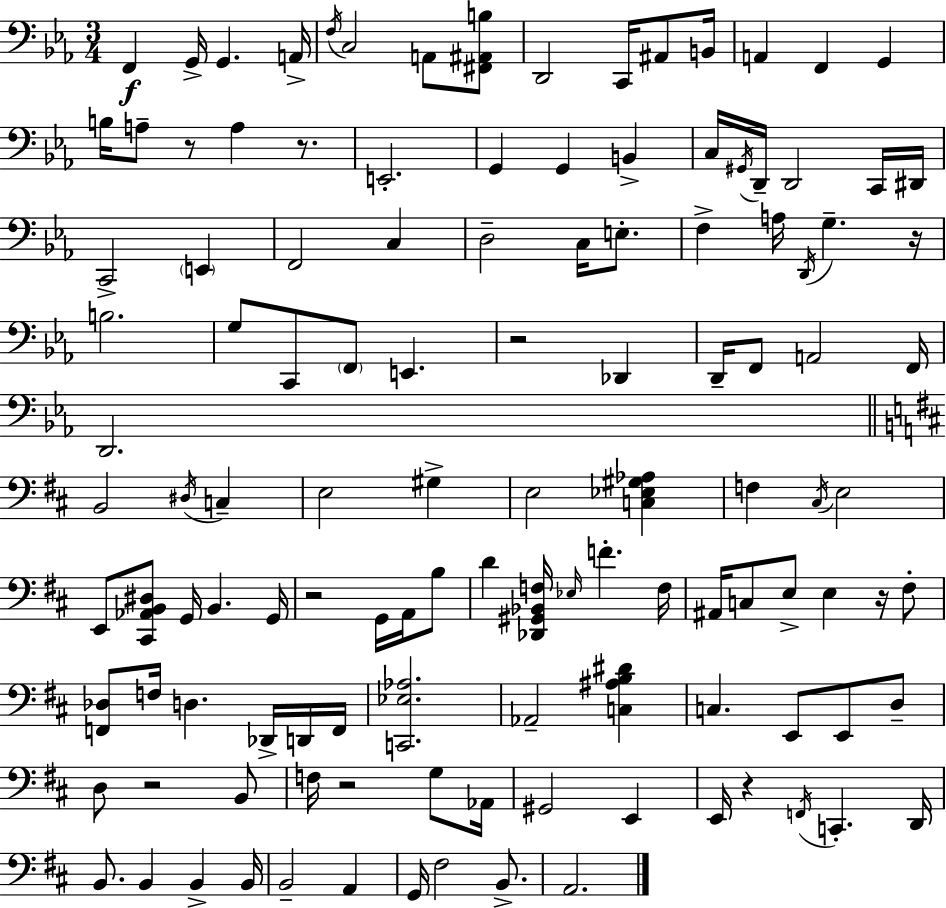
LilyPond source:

{
  \clef bass
  \numericTimeSignature
  \time 3/4
  \key ees \major
  f,4\f g,16-> g,4. a,16-> | \acciaccatura { f16 } c2 a,8 <fis, ais, b>8 | d,2 c,16 ais,8 b,16 | a,4 f,4 g,4 | \break b16 a8-- r8 a4 r8. | e,2.-. | g,4 g,4 b,4-> | c16 \acciaccatura { gis,16 } d,16-- d,2 c,16 dis,16 | \break c,2-> \parenthesize e,4 | f,2 c4 | d2-- c16 e8.-. | f4-> a16 \acciaccatura { d,16 } g4.-- r16 | \break b2. | g8 c,8 \parenthesize f,8 e,4. | r2 des,4 | d,16-- f,8 a,2 f,16 | \break d,2. | \bar "||" \break \key d \major b,2 \acciaccatura { dis16 } c4-- | e2 gis4-> | e2 <c ees gis aes>4 | f4 \acciaccatura { cis16 } e2 | \break e,8 <cis, aes, b, dis>8 g,16 b,4. g,16 | r2 g,16 a,16 b8 | d'4 <des, gis, bes, f>16 \grace { ees16 } f'4.-. f16 | ais,16 c8 e8-> e4 r16 fis8-. | \break <f, des>8 f16 d4. des,16-> d,16 f,16 | <c, ees aes>2. | aes,2-- <c ais b dis'>4 | c4. e,8 e,8 d8-- | \break d8 r2 b,8 | f16 r2 g8 aes,16 | gis,2 e,4 | e,16 r4 \acciaccatura { f,16 } c,4.-. d,16 | \break b,8. b,4 b,4-> b,16 | b,2-- a,4 | g,16 fis2 b,8.-> | a,2. | \break \bar "|."
}